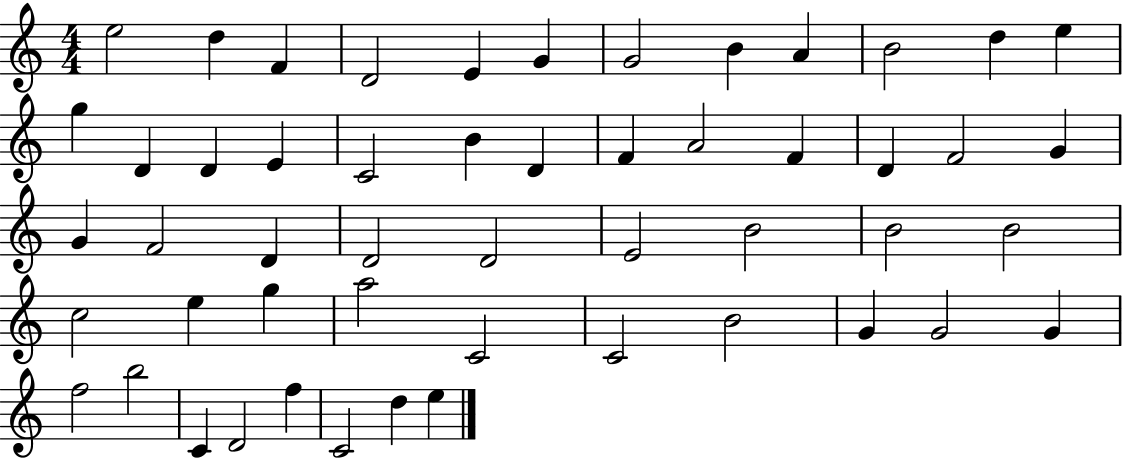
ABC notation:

X:1
T:
M:4/4
L:1/8
K:C
e4 d2 F2 | D4 E2 G2 | G4 B2 A2 | B4 d2 e2 |
g2 D2 D2 E2 | C4 B2 D2 | F2 A4 F2 | D2 F4 G2 |
G2 F4 D2 | D4 D4 | E4 B4 | B4 B4 |
c4 e2 g2 | a4 C4 | C4 B4 | G2 G4 G2 |
f4 b4 | C2 D4 f2 | C4 d2 e2 |]